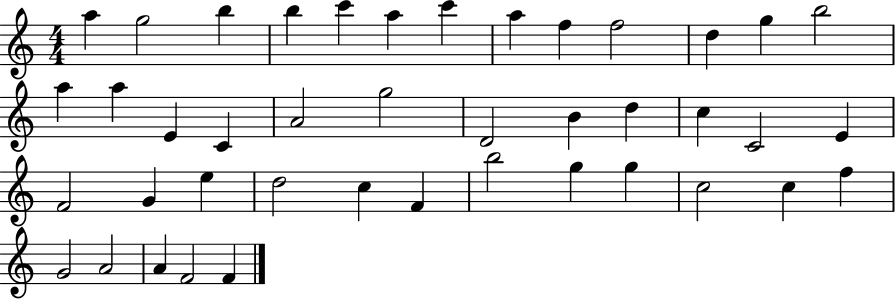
X:1
T:
M:4/4
L:1/8
K:C
a2 g4 b2 | b2 c'2 a2 c'2 | a2 f2 f4 | d2 g2 b4 |
a2 a2 E2 C2 | A4 g4 | D4 B2 d2 | c2 C4 E2 |
F4 G2 e2 | d4 c2 F2 | b4 g2 g2 | c4 c2 f2 |
G4 A4 | A2 F4 F2 |]